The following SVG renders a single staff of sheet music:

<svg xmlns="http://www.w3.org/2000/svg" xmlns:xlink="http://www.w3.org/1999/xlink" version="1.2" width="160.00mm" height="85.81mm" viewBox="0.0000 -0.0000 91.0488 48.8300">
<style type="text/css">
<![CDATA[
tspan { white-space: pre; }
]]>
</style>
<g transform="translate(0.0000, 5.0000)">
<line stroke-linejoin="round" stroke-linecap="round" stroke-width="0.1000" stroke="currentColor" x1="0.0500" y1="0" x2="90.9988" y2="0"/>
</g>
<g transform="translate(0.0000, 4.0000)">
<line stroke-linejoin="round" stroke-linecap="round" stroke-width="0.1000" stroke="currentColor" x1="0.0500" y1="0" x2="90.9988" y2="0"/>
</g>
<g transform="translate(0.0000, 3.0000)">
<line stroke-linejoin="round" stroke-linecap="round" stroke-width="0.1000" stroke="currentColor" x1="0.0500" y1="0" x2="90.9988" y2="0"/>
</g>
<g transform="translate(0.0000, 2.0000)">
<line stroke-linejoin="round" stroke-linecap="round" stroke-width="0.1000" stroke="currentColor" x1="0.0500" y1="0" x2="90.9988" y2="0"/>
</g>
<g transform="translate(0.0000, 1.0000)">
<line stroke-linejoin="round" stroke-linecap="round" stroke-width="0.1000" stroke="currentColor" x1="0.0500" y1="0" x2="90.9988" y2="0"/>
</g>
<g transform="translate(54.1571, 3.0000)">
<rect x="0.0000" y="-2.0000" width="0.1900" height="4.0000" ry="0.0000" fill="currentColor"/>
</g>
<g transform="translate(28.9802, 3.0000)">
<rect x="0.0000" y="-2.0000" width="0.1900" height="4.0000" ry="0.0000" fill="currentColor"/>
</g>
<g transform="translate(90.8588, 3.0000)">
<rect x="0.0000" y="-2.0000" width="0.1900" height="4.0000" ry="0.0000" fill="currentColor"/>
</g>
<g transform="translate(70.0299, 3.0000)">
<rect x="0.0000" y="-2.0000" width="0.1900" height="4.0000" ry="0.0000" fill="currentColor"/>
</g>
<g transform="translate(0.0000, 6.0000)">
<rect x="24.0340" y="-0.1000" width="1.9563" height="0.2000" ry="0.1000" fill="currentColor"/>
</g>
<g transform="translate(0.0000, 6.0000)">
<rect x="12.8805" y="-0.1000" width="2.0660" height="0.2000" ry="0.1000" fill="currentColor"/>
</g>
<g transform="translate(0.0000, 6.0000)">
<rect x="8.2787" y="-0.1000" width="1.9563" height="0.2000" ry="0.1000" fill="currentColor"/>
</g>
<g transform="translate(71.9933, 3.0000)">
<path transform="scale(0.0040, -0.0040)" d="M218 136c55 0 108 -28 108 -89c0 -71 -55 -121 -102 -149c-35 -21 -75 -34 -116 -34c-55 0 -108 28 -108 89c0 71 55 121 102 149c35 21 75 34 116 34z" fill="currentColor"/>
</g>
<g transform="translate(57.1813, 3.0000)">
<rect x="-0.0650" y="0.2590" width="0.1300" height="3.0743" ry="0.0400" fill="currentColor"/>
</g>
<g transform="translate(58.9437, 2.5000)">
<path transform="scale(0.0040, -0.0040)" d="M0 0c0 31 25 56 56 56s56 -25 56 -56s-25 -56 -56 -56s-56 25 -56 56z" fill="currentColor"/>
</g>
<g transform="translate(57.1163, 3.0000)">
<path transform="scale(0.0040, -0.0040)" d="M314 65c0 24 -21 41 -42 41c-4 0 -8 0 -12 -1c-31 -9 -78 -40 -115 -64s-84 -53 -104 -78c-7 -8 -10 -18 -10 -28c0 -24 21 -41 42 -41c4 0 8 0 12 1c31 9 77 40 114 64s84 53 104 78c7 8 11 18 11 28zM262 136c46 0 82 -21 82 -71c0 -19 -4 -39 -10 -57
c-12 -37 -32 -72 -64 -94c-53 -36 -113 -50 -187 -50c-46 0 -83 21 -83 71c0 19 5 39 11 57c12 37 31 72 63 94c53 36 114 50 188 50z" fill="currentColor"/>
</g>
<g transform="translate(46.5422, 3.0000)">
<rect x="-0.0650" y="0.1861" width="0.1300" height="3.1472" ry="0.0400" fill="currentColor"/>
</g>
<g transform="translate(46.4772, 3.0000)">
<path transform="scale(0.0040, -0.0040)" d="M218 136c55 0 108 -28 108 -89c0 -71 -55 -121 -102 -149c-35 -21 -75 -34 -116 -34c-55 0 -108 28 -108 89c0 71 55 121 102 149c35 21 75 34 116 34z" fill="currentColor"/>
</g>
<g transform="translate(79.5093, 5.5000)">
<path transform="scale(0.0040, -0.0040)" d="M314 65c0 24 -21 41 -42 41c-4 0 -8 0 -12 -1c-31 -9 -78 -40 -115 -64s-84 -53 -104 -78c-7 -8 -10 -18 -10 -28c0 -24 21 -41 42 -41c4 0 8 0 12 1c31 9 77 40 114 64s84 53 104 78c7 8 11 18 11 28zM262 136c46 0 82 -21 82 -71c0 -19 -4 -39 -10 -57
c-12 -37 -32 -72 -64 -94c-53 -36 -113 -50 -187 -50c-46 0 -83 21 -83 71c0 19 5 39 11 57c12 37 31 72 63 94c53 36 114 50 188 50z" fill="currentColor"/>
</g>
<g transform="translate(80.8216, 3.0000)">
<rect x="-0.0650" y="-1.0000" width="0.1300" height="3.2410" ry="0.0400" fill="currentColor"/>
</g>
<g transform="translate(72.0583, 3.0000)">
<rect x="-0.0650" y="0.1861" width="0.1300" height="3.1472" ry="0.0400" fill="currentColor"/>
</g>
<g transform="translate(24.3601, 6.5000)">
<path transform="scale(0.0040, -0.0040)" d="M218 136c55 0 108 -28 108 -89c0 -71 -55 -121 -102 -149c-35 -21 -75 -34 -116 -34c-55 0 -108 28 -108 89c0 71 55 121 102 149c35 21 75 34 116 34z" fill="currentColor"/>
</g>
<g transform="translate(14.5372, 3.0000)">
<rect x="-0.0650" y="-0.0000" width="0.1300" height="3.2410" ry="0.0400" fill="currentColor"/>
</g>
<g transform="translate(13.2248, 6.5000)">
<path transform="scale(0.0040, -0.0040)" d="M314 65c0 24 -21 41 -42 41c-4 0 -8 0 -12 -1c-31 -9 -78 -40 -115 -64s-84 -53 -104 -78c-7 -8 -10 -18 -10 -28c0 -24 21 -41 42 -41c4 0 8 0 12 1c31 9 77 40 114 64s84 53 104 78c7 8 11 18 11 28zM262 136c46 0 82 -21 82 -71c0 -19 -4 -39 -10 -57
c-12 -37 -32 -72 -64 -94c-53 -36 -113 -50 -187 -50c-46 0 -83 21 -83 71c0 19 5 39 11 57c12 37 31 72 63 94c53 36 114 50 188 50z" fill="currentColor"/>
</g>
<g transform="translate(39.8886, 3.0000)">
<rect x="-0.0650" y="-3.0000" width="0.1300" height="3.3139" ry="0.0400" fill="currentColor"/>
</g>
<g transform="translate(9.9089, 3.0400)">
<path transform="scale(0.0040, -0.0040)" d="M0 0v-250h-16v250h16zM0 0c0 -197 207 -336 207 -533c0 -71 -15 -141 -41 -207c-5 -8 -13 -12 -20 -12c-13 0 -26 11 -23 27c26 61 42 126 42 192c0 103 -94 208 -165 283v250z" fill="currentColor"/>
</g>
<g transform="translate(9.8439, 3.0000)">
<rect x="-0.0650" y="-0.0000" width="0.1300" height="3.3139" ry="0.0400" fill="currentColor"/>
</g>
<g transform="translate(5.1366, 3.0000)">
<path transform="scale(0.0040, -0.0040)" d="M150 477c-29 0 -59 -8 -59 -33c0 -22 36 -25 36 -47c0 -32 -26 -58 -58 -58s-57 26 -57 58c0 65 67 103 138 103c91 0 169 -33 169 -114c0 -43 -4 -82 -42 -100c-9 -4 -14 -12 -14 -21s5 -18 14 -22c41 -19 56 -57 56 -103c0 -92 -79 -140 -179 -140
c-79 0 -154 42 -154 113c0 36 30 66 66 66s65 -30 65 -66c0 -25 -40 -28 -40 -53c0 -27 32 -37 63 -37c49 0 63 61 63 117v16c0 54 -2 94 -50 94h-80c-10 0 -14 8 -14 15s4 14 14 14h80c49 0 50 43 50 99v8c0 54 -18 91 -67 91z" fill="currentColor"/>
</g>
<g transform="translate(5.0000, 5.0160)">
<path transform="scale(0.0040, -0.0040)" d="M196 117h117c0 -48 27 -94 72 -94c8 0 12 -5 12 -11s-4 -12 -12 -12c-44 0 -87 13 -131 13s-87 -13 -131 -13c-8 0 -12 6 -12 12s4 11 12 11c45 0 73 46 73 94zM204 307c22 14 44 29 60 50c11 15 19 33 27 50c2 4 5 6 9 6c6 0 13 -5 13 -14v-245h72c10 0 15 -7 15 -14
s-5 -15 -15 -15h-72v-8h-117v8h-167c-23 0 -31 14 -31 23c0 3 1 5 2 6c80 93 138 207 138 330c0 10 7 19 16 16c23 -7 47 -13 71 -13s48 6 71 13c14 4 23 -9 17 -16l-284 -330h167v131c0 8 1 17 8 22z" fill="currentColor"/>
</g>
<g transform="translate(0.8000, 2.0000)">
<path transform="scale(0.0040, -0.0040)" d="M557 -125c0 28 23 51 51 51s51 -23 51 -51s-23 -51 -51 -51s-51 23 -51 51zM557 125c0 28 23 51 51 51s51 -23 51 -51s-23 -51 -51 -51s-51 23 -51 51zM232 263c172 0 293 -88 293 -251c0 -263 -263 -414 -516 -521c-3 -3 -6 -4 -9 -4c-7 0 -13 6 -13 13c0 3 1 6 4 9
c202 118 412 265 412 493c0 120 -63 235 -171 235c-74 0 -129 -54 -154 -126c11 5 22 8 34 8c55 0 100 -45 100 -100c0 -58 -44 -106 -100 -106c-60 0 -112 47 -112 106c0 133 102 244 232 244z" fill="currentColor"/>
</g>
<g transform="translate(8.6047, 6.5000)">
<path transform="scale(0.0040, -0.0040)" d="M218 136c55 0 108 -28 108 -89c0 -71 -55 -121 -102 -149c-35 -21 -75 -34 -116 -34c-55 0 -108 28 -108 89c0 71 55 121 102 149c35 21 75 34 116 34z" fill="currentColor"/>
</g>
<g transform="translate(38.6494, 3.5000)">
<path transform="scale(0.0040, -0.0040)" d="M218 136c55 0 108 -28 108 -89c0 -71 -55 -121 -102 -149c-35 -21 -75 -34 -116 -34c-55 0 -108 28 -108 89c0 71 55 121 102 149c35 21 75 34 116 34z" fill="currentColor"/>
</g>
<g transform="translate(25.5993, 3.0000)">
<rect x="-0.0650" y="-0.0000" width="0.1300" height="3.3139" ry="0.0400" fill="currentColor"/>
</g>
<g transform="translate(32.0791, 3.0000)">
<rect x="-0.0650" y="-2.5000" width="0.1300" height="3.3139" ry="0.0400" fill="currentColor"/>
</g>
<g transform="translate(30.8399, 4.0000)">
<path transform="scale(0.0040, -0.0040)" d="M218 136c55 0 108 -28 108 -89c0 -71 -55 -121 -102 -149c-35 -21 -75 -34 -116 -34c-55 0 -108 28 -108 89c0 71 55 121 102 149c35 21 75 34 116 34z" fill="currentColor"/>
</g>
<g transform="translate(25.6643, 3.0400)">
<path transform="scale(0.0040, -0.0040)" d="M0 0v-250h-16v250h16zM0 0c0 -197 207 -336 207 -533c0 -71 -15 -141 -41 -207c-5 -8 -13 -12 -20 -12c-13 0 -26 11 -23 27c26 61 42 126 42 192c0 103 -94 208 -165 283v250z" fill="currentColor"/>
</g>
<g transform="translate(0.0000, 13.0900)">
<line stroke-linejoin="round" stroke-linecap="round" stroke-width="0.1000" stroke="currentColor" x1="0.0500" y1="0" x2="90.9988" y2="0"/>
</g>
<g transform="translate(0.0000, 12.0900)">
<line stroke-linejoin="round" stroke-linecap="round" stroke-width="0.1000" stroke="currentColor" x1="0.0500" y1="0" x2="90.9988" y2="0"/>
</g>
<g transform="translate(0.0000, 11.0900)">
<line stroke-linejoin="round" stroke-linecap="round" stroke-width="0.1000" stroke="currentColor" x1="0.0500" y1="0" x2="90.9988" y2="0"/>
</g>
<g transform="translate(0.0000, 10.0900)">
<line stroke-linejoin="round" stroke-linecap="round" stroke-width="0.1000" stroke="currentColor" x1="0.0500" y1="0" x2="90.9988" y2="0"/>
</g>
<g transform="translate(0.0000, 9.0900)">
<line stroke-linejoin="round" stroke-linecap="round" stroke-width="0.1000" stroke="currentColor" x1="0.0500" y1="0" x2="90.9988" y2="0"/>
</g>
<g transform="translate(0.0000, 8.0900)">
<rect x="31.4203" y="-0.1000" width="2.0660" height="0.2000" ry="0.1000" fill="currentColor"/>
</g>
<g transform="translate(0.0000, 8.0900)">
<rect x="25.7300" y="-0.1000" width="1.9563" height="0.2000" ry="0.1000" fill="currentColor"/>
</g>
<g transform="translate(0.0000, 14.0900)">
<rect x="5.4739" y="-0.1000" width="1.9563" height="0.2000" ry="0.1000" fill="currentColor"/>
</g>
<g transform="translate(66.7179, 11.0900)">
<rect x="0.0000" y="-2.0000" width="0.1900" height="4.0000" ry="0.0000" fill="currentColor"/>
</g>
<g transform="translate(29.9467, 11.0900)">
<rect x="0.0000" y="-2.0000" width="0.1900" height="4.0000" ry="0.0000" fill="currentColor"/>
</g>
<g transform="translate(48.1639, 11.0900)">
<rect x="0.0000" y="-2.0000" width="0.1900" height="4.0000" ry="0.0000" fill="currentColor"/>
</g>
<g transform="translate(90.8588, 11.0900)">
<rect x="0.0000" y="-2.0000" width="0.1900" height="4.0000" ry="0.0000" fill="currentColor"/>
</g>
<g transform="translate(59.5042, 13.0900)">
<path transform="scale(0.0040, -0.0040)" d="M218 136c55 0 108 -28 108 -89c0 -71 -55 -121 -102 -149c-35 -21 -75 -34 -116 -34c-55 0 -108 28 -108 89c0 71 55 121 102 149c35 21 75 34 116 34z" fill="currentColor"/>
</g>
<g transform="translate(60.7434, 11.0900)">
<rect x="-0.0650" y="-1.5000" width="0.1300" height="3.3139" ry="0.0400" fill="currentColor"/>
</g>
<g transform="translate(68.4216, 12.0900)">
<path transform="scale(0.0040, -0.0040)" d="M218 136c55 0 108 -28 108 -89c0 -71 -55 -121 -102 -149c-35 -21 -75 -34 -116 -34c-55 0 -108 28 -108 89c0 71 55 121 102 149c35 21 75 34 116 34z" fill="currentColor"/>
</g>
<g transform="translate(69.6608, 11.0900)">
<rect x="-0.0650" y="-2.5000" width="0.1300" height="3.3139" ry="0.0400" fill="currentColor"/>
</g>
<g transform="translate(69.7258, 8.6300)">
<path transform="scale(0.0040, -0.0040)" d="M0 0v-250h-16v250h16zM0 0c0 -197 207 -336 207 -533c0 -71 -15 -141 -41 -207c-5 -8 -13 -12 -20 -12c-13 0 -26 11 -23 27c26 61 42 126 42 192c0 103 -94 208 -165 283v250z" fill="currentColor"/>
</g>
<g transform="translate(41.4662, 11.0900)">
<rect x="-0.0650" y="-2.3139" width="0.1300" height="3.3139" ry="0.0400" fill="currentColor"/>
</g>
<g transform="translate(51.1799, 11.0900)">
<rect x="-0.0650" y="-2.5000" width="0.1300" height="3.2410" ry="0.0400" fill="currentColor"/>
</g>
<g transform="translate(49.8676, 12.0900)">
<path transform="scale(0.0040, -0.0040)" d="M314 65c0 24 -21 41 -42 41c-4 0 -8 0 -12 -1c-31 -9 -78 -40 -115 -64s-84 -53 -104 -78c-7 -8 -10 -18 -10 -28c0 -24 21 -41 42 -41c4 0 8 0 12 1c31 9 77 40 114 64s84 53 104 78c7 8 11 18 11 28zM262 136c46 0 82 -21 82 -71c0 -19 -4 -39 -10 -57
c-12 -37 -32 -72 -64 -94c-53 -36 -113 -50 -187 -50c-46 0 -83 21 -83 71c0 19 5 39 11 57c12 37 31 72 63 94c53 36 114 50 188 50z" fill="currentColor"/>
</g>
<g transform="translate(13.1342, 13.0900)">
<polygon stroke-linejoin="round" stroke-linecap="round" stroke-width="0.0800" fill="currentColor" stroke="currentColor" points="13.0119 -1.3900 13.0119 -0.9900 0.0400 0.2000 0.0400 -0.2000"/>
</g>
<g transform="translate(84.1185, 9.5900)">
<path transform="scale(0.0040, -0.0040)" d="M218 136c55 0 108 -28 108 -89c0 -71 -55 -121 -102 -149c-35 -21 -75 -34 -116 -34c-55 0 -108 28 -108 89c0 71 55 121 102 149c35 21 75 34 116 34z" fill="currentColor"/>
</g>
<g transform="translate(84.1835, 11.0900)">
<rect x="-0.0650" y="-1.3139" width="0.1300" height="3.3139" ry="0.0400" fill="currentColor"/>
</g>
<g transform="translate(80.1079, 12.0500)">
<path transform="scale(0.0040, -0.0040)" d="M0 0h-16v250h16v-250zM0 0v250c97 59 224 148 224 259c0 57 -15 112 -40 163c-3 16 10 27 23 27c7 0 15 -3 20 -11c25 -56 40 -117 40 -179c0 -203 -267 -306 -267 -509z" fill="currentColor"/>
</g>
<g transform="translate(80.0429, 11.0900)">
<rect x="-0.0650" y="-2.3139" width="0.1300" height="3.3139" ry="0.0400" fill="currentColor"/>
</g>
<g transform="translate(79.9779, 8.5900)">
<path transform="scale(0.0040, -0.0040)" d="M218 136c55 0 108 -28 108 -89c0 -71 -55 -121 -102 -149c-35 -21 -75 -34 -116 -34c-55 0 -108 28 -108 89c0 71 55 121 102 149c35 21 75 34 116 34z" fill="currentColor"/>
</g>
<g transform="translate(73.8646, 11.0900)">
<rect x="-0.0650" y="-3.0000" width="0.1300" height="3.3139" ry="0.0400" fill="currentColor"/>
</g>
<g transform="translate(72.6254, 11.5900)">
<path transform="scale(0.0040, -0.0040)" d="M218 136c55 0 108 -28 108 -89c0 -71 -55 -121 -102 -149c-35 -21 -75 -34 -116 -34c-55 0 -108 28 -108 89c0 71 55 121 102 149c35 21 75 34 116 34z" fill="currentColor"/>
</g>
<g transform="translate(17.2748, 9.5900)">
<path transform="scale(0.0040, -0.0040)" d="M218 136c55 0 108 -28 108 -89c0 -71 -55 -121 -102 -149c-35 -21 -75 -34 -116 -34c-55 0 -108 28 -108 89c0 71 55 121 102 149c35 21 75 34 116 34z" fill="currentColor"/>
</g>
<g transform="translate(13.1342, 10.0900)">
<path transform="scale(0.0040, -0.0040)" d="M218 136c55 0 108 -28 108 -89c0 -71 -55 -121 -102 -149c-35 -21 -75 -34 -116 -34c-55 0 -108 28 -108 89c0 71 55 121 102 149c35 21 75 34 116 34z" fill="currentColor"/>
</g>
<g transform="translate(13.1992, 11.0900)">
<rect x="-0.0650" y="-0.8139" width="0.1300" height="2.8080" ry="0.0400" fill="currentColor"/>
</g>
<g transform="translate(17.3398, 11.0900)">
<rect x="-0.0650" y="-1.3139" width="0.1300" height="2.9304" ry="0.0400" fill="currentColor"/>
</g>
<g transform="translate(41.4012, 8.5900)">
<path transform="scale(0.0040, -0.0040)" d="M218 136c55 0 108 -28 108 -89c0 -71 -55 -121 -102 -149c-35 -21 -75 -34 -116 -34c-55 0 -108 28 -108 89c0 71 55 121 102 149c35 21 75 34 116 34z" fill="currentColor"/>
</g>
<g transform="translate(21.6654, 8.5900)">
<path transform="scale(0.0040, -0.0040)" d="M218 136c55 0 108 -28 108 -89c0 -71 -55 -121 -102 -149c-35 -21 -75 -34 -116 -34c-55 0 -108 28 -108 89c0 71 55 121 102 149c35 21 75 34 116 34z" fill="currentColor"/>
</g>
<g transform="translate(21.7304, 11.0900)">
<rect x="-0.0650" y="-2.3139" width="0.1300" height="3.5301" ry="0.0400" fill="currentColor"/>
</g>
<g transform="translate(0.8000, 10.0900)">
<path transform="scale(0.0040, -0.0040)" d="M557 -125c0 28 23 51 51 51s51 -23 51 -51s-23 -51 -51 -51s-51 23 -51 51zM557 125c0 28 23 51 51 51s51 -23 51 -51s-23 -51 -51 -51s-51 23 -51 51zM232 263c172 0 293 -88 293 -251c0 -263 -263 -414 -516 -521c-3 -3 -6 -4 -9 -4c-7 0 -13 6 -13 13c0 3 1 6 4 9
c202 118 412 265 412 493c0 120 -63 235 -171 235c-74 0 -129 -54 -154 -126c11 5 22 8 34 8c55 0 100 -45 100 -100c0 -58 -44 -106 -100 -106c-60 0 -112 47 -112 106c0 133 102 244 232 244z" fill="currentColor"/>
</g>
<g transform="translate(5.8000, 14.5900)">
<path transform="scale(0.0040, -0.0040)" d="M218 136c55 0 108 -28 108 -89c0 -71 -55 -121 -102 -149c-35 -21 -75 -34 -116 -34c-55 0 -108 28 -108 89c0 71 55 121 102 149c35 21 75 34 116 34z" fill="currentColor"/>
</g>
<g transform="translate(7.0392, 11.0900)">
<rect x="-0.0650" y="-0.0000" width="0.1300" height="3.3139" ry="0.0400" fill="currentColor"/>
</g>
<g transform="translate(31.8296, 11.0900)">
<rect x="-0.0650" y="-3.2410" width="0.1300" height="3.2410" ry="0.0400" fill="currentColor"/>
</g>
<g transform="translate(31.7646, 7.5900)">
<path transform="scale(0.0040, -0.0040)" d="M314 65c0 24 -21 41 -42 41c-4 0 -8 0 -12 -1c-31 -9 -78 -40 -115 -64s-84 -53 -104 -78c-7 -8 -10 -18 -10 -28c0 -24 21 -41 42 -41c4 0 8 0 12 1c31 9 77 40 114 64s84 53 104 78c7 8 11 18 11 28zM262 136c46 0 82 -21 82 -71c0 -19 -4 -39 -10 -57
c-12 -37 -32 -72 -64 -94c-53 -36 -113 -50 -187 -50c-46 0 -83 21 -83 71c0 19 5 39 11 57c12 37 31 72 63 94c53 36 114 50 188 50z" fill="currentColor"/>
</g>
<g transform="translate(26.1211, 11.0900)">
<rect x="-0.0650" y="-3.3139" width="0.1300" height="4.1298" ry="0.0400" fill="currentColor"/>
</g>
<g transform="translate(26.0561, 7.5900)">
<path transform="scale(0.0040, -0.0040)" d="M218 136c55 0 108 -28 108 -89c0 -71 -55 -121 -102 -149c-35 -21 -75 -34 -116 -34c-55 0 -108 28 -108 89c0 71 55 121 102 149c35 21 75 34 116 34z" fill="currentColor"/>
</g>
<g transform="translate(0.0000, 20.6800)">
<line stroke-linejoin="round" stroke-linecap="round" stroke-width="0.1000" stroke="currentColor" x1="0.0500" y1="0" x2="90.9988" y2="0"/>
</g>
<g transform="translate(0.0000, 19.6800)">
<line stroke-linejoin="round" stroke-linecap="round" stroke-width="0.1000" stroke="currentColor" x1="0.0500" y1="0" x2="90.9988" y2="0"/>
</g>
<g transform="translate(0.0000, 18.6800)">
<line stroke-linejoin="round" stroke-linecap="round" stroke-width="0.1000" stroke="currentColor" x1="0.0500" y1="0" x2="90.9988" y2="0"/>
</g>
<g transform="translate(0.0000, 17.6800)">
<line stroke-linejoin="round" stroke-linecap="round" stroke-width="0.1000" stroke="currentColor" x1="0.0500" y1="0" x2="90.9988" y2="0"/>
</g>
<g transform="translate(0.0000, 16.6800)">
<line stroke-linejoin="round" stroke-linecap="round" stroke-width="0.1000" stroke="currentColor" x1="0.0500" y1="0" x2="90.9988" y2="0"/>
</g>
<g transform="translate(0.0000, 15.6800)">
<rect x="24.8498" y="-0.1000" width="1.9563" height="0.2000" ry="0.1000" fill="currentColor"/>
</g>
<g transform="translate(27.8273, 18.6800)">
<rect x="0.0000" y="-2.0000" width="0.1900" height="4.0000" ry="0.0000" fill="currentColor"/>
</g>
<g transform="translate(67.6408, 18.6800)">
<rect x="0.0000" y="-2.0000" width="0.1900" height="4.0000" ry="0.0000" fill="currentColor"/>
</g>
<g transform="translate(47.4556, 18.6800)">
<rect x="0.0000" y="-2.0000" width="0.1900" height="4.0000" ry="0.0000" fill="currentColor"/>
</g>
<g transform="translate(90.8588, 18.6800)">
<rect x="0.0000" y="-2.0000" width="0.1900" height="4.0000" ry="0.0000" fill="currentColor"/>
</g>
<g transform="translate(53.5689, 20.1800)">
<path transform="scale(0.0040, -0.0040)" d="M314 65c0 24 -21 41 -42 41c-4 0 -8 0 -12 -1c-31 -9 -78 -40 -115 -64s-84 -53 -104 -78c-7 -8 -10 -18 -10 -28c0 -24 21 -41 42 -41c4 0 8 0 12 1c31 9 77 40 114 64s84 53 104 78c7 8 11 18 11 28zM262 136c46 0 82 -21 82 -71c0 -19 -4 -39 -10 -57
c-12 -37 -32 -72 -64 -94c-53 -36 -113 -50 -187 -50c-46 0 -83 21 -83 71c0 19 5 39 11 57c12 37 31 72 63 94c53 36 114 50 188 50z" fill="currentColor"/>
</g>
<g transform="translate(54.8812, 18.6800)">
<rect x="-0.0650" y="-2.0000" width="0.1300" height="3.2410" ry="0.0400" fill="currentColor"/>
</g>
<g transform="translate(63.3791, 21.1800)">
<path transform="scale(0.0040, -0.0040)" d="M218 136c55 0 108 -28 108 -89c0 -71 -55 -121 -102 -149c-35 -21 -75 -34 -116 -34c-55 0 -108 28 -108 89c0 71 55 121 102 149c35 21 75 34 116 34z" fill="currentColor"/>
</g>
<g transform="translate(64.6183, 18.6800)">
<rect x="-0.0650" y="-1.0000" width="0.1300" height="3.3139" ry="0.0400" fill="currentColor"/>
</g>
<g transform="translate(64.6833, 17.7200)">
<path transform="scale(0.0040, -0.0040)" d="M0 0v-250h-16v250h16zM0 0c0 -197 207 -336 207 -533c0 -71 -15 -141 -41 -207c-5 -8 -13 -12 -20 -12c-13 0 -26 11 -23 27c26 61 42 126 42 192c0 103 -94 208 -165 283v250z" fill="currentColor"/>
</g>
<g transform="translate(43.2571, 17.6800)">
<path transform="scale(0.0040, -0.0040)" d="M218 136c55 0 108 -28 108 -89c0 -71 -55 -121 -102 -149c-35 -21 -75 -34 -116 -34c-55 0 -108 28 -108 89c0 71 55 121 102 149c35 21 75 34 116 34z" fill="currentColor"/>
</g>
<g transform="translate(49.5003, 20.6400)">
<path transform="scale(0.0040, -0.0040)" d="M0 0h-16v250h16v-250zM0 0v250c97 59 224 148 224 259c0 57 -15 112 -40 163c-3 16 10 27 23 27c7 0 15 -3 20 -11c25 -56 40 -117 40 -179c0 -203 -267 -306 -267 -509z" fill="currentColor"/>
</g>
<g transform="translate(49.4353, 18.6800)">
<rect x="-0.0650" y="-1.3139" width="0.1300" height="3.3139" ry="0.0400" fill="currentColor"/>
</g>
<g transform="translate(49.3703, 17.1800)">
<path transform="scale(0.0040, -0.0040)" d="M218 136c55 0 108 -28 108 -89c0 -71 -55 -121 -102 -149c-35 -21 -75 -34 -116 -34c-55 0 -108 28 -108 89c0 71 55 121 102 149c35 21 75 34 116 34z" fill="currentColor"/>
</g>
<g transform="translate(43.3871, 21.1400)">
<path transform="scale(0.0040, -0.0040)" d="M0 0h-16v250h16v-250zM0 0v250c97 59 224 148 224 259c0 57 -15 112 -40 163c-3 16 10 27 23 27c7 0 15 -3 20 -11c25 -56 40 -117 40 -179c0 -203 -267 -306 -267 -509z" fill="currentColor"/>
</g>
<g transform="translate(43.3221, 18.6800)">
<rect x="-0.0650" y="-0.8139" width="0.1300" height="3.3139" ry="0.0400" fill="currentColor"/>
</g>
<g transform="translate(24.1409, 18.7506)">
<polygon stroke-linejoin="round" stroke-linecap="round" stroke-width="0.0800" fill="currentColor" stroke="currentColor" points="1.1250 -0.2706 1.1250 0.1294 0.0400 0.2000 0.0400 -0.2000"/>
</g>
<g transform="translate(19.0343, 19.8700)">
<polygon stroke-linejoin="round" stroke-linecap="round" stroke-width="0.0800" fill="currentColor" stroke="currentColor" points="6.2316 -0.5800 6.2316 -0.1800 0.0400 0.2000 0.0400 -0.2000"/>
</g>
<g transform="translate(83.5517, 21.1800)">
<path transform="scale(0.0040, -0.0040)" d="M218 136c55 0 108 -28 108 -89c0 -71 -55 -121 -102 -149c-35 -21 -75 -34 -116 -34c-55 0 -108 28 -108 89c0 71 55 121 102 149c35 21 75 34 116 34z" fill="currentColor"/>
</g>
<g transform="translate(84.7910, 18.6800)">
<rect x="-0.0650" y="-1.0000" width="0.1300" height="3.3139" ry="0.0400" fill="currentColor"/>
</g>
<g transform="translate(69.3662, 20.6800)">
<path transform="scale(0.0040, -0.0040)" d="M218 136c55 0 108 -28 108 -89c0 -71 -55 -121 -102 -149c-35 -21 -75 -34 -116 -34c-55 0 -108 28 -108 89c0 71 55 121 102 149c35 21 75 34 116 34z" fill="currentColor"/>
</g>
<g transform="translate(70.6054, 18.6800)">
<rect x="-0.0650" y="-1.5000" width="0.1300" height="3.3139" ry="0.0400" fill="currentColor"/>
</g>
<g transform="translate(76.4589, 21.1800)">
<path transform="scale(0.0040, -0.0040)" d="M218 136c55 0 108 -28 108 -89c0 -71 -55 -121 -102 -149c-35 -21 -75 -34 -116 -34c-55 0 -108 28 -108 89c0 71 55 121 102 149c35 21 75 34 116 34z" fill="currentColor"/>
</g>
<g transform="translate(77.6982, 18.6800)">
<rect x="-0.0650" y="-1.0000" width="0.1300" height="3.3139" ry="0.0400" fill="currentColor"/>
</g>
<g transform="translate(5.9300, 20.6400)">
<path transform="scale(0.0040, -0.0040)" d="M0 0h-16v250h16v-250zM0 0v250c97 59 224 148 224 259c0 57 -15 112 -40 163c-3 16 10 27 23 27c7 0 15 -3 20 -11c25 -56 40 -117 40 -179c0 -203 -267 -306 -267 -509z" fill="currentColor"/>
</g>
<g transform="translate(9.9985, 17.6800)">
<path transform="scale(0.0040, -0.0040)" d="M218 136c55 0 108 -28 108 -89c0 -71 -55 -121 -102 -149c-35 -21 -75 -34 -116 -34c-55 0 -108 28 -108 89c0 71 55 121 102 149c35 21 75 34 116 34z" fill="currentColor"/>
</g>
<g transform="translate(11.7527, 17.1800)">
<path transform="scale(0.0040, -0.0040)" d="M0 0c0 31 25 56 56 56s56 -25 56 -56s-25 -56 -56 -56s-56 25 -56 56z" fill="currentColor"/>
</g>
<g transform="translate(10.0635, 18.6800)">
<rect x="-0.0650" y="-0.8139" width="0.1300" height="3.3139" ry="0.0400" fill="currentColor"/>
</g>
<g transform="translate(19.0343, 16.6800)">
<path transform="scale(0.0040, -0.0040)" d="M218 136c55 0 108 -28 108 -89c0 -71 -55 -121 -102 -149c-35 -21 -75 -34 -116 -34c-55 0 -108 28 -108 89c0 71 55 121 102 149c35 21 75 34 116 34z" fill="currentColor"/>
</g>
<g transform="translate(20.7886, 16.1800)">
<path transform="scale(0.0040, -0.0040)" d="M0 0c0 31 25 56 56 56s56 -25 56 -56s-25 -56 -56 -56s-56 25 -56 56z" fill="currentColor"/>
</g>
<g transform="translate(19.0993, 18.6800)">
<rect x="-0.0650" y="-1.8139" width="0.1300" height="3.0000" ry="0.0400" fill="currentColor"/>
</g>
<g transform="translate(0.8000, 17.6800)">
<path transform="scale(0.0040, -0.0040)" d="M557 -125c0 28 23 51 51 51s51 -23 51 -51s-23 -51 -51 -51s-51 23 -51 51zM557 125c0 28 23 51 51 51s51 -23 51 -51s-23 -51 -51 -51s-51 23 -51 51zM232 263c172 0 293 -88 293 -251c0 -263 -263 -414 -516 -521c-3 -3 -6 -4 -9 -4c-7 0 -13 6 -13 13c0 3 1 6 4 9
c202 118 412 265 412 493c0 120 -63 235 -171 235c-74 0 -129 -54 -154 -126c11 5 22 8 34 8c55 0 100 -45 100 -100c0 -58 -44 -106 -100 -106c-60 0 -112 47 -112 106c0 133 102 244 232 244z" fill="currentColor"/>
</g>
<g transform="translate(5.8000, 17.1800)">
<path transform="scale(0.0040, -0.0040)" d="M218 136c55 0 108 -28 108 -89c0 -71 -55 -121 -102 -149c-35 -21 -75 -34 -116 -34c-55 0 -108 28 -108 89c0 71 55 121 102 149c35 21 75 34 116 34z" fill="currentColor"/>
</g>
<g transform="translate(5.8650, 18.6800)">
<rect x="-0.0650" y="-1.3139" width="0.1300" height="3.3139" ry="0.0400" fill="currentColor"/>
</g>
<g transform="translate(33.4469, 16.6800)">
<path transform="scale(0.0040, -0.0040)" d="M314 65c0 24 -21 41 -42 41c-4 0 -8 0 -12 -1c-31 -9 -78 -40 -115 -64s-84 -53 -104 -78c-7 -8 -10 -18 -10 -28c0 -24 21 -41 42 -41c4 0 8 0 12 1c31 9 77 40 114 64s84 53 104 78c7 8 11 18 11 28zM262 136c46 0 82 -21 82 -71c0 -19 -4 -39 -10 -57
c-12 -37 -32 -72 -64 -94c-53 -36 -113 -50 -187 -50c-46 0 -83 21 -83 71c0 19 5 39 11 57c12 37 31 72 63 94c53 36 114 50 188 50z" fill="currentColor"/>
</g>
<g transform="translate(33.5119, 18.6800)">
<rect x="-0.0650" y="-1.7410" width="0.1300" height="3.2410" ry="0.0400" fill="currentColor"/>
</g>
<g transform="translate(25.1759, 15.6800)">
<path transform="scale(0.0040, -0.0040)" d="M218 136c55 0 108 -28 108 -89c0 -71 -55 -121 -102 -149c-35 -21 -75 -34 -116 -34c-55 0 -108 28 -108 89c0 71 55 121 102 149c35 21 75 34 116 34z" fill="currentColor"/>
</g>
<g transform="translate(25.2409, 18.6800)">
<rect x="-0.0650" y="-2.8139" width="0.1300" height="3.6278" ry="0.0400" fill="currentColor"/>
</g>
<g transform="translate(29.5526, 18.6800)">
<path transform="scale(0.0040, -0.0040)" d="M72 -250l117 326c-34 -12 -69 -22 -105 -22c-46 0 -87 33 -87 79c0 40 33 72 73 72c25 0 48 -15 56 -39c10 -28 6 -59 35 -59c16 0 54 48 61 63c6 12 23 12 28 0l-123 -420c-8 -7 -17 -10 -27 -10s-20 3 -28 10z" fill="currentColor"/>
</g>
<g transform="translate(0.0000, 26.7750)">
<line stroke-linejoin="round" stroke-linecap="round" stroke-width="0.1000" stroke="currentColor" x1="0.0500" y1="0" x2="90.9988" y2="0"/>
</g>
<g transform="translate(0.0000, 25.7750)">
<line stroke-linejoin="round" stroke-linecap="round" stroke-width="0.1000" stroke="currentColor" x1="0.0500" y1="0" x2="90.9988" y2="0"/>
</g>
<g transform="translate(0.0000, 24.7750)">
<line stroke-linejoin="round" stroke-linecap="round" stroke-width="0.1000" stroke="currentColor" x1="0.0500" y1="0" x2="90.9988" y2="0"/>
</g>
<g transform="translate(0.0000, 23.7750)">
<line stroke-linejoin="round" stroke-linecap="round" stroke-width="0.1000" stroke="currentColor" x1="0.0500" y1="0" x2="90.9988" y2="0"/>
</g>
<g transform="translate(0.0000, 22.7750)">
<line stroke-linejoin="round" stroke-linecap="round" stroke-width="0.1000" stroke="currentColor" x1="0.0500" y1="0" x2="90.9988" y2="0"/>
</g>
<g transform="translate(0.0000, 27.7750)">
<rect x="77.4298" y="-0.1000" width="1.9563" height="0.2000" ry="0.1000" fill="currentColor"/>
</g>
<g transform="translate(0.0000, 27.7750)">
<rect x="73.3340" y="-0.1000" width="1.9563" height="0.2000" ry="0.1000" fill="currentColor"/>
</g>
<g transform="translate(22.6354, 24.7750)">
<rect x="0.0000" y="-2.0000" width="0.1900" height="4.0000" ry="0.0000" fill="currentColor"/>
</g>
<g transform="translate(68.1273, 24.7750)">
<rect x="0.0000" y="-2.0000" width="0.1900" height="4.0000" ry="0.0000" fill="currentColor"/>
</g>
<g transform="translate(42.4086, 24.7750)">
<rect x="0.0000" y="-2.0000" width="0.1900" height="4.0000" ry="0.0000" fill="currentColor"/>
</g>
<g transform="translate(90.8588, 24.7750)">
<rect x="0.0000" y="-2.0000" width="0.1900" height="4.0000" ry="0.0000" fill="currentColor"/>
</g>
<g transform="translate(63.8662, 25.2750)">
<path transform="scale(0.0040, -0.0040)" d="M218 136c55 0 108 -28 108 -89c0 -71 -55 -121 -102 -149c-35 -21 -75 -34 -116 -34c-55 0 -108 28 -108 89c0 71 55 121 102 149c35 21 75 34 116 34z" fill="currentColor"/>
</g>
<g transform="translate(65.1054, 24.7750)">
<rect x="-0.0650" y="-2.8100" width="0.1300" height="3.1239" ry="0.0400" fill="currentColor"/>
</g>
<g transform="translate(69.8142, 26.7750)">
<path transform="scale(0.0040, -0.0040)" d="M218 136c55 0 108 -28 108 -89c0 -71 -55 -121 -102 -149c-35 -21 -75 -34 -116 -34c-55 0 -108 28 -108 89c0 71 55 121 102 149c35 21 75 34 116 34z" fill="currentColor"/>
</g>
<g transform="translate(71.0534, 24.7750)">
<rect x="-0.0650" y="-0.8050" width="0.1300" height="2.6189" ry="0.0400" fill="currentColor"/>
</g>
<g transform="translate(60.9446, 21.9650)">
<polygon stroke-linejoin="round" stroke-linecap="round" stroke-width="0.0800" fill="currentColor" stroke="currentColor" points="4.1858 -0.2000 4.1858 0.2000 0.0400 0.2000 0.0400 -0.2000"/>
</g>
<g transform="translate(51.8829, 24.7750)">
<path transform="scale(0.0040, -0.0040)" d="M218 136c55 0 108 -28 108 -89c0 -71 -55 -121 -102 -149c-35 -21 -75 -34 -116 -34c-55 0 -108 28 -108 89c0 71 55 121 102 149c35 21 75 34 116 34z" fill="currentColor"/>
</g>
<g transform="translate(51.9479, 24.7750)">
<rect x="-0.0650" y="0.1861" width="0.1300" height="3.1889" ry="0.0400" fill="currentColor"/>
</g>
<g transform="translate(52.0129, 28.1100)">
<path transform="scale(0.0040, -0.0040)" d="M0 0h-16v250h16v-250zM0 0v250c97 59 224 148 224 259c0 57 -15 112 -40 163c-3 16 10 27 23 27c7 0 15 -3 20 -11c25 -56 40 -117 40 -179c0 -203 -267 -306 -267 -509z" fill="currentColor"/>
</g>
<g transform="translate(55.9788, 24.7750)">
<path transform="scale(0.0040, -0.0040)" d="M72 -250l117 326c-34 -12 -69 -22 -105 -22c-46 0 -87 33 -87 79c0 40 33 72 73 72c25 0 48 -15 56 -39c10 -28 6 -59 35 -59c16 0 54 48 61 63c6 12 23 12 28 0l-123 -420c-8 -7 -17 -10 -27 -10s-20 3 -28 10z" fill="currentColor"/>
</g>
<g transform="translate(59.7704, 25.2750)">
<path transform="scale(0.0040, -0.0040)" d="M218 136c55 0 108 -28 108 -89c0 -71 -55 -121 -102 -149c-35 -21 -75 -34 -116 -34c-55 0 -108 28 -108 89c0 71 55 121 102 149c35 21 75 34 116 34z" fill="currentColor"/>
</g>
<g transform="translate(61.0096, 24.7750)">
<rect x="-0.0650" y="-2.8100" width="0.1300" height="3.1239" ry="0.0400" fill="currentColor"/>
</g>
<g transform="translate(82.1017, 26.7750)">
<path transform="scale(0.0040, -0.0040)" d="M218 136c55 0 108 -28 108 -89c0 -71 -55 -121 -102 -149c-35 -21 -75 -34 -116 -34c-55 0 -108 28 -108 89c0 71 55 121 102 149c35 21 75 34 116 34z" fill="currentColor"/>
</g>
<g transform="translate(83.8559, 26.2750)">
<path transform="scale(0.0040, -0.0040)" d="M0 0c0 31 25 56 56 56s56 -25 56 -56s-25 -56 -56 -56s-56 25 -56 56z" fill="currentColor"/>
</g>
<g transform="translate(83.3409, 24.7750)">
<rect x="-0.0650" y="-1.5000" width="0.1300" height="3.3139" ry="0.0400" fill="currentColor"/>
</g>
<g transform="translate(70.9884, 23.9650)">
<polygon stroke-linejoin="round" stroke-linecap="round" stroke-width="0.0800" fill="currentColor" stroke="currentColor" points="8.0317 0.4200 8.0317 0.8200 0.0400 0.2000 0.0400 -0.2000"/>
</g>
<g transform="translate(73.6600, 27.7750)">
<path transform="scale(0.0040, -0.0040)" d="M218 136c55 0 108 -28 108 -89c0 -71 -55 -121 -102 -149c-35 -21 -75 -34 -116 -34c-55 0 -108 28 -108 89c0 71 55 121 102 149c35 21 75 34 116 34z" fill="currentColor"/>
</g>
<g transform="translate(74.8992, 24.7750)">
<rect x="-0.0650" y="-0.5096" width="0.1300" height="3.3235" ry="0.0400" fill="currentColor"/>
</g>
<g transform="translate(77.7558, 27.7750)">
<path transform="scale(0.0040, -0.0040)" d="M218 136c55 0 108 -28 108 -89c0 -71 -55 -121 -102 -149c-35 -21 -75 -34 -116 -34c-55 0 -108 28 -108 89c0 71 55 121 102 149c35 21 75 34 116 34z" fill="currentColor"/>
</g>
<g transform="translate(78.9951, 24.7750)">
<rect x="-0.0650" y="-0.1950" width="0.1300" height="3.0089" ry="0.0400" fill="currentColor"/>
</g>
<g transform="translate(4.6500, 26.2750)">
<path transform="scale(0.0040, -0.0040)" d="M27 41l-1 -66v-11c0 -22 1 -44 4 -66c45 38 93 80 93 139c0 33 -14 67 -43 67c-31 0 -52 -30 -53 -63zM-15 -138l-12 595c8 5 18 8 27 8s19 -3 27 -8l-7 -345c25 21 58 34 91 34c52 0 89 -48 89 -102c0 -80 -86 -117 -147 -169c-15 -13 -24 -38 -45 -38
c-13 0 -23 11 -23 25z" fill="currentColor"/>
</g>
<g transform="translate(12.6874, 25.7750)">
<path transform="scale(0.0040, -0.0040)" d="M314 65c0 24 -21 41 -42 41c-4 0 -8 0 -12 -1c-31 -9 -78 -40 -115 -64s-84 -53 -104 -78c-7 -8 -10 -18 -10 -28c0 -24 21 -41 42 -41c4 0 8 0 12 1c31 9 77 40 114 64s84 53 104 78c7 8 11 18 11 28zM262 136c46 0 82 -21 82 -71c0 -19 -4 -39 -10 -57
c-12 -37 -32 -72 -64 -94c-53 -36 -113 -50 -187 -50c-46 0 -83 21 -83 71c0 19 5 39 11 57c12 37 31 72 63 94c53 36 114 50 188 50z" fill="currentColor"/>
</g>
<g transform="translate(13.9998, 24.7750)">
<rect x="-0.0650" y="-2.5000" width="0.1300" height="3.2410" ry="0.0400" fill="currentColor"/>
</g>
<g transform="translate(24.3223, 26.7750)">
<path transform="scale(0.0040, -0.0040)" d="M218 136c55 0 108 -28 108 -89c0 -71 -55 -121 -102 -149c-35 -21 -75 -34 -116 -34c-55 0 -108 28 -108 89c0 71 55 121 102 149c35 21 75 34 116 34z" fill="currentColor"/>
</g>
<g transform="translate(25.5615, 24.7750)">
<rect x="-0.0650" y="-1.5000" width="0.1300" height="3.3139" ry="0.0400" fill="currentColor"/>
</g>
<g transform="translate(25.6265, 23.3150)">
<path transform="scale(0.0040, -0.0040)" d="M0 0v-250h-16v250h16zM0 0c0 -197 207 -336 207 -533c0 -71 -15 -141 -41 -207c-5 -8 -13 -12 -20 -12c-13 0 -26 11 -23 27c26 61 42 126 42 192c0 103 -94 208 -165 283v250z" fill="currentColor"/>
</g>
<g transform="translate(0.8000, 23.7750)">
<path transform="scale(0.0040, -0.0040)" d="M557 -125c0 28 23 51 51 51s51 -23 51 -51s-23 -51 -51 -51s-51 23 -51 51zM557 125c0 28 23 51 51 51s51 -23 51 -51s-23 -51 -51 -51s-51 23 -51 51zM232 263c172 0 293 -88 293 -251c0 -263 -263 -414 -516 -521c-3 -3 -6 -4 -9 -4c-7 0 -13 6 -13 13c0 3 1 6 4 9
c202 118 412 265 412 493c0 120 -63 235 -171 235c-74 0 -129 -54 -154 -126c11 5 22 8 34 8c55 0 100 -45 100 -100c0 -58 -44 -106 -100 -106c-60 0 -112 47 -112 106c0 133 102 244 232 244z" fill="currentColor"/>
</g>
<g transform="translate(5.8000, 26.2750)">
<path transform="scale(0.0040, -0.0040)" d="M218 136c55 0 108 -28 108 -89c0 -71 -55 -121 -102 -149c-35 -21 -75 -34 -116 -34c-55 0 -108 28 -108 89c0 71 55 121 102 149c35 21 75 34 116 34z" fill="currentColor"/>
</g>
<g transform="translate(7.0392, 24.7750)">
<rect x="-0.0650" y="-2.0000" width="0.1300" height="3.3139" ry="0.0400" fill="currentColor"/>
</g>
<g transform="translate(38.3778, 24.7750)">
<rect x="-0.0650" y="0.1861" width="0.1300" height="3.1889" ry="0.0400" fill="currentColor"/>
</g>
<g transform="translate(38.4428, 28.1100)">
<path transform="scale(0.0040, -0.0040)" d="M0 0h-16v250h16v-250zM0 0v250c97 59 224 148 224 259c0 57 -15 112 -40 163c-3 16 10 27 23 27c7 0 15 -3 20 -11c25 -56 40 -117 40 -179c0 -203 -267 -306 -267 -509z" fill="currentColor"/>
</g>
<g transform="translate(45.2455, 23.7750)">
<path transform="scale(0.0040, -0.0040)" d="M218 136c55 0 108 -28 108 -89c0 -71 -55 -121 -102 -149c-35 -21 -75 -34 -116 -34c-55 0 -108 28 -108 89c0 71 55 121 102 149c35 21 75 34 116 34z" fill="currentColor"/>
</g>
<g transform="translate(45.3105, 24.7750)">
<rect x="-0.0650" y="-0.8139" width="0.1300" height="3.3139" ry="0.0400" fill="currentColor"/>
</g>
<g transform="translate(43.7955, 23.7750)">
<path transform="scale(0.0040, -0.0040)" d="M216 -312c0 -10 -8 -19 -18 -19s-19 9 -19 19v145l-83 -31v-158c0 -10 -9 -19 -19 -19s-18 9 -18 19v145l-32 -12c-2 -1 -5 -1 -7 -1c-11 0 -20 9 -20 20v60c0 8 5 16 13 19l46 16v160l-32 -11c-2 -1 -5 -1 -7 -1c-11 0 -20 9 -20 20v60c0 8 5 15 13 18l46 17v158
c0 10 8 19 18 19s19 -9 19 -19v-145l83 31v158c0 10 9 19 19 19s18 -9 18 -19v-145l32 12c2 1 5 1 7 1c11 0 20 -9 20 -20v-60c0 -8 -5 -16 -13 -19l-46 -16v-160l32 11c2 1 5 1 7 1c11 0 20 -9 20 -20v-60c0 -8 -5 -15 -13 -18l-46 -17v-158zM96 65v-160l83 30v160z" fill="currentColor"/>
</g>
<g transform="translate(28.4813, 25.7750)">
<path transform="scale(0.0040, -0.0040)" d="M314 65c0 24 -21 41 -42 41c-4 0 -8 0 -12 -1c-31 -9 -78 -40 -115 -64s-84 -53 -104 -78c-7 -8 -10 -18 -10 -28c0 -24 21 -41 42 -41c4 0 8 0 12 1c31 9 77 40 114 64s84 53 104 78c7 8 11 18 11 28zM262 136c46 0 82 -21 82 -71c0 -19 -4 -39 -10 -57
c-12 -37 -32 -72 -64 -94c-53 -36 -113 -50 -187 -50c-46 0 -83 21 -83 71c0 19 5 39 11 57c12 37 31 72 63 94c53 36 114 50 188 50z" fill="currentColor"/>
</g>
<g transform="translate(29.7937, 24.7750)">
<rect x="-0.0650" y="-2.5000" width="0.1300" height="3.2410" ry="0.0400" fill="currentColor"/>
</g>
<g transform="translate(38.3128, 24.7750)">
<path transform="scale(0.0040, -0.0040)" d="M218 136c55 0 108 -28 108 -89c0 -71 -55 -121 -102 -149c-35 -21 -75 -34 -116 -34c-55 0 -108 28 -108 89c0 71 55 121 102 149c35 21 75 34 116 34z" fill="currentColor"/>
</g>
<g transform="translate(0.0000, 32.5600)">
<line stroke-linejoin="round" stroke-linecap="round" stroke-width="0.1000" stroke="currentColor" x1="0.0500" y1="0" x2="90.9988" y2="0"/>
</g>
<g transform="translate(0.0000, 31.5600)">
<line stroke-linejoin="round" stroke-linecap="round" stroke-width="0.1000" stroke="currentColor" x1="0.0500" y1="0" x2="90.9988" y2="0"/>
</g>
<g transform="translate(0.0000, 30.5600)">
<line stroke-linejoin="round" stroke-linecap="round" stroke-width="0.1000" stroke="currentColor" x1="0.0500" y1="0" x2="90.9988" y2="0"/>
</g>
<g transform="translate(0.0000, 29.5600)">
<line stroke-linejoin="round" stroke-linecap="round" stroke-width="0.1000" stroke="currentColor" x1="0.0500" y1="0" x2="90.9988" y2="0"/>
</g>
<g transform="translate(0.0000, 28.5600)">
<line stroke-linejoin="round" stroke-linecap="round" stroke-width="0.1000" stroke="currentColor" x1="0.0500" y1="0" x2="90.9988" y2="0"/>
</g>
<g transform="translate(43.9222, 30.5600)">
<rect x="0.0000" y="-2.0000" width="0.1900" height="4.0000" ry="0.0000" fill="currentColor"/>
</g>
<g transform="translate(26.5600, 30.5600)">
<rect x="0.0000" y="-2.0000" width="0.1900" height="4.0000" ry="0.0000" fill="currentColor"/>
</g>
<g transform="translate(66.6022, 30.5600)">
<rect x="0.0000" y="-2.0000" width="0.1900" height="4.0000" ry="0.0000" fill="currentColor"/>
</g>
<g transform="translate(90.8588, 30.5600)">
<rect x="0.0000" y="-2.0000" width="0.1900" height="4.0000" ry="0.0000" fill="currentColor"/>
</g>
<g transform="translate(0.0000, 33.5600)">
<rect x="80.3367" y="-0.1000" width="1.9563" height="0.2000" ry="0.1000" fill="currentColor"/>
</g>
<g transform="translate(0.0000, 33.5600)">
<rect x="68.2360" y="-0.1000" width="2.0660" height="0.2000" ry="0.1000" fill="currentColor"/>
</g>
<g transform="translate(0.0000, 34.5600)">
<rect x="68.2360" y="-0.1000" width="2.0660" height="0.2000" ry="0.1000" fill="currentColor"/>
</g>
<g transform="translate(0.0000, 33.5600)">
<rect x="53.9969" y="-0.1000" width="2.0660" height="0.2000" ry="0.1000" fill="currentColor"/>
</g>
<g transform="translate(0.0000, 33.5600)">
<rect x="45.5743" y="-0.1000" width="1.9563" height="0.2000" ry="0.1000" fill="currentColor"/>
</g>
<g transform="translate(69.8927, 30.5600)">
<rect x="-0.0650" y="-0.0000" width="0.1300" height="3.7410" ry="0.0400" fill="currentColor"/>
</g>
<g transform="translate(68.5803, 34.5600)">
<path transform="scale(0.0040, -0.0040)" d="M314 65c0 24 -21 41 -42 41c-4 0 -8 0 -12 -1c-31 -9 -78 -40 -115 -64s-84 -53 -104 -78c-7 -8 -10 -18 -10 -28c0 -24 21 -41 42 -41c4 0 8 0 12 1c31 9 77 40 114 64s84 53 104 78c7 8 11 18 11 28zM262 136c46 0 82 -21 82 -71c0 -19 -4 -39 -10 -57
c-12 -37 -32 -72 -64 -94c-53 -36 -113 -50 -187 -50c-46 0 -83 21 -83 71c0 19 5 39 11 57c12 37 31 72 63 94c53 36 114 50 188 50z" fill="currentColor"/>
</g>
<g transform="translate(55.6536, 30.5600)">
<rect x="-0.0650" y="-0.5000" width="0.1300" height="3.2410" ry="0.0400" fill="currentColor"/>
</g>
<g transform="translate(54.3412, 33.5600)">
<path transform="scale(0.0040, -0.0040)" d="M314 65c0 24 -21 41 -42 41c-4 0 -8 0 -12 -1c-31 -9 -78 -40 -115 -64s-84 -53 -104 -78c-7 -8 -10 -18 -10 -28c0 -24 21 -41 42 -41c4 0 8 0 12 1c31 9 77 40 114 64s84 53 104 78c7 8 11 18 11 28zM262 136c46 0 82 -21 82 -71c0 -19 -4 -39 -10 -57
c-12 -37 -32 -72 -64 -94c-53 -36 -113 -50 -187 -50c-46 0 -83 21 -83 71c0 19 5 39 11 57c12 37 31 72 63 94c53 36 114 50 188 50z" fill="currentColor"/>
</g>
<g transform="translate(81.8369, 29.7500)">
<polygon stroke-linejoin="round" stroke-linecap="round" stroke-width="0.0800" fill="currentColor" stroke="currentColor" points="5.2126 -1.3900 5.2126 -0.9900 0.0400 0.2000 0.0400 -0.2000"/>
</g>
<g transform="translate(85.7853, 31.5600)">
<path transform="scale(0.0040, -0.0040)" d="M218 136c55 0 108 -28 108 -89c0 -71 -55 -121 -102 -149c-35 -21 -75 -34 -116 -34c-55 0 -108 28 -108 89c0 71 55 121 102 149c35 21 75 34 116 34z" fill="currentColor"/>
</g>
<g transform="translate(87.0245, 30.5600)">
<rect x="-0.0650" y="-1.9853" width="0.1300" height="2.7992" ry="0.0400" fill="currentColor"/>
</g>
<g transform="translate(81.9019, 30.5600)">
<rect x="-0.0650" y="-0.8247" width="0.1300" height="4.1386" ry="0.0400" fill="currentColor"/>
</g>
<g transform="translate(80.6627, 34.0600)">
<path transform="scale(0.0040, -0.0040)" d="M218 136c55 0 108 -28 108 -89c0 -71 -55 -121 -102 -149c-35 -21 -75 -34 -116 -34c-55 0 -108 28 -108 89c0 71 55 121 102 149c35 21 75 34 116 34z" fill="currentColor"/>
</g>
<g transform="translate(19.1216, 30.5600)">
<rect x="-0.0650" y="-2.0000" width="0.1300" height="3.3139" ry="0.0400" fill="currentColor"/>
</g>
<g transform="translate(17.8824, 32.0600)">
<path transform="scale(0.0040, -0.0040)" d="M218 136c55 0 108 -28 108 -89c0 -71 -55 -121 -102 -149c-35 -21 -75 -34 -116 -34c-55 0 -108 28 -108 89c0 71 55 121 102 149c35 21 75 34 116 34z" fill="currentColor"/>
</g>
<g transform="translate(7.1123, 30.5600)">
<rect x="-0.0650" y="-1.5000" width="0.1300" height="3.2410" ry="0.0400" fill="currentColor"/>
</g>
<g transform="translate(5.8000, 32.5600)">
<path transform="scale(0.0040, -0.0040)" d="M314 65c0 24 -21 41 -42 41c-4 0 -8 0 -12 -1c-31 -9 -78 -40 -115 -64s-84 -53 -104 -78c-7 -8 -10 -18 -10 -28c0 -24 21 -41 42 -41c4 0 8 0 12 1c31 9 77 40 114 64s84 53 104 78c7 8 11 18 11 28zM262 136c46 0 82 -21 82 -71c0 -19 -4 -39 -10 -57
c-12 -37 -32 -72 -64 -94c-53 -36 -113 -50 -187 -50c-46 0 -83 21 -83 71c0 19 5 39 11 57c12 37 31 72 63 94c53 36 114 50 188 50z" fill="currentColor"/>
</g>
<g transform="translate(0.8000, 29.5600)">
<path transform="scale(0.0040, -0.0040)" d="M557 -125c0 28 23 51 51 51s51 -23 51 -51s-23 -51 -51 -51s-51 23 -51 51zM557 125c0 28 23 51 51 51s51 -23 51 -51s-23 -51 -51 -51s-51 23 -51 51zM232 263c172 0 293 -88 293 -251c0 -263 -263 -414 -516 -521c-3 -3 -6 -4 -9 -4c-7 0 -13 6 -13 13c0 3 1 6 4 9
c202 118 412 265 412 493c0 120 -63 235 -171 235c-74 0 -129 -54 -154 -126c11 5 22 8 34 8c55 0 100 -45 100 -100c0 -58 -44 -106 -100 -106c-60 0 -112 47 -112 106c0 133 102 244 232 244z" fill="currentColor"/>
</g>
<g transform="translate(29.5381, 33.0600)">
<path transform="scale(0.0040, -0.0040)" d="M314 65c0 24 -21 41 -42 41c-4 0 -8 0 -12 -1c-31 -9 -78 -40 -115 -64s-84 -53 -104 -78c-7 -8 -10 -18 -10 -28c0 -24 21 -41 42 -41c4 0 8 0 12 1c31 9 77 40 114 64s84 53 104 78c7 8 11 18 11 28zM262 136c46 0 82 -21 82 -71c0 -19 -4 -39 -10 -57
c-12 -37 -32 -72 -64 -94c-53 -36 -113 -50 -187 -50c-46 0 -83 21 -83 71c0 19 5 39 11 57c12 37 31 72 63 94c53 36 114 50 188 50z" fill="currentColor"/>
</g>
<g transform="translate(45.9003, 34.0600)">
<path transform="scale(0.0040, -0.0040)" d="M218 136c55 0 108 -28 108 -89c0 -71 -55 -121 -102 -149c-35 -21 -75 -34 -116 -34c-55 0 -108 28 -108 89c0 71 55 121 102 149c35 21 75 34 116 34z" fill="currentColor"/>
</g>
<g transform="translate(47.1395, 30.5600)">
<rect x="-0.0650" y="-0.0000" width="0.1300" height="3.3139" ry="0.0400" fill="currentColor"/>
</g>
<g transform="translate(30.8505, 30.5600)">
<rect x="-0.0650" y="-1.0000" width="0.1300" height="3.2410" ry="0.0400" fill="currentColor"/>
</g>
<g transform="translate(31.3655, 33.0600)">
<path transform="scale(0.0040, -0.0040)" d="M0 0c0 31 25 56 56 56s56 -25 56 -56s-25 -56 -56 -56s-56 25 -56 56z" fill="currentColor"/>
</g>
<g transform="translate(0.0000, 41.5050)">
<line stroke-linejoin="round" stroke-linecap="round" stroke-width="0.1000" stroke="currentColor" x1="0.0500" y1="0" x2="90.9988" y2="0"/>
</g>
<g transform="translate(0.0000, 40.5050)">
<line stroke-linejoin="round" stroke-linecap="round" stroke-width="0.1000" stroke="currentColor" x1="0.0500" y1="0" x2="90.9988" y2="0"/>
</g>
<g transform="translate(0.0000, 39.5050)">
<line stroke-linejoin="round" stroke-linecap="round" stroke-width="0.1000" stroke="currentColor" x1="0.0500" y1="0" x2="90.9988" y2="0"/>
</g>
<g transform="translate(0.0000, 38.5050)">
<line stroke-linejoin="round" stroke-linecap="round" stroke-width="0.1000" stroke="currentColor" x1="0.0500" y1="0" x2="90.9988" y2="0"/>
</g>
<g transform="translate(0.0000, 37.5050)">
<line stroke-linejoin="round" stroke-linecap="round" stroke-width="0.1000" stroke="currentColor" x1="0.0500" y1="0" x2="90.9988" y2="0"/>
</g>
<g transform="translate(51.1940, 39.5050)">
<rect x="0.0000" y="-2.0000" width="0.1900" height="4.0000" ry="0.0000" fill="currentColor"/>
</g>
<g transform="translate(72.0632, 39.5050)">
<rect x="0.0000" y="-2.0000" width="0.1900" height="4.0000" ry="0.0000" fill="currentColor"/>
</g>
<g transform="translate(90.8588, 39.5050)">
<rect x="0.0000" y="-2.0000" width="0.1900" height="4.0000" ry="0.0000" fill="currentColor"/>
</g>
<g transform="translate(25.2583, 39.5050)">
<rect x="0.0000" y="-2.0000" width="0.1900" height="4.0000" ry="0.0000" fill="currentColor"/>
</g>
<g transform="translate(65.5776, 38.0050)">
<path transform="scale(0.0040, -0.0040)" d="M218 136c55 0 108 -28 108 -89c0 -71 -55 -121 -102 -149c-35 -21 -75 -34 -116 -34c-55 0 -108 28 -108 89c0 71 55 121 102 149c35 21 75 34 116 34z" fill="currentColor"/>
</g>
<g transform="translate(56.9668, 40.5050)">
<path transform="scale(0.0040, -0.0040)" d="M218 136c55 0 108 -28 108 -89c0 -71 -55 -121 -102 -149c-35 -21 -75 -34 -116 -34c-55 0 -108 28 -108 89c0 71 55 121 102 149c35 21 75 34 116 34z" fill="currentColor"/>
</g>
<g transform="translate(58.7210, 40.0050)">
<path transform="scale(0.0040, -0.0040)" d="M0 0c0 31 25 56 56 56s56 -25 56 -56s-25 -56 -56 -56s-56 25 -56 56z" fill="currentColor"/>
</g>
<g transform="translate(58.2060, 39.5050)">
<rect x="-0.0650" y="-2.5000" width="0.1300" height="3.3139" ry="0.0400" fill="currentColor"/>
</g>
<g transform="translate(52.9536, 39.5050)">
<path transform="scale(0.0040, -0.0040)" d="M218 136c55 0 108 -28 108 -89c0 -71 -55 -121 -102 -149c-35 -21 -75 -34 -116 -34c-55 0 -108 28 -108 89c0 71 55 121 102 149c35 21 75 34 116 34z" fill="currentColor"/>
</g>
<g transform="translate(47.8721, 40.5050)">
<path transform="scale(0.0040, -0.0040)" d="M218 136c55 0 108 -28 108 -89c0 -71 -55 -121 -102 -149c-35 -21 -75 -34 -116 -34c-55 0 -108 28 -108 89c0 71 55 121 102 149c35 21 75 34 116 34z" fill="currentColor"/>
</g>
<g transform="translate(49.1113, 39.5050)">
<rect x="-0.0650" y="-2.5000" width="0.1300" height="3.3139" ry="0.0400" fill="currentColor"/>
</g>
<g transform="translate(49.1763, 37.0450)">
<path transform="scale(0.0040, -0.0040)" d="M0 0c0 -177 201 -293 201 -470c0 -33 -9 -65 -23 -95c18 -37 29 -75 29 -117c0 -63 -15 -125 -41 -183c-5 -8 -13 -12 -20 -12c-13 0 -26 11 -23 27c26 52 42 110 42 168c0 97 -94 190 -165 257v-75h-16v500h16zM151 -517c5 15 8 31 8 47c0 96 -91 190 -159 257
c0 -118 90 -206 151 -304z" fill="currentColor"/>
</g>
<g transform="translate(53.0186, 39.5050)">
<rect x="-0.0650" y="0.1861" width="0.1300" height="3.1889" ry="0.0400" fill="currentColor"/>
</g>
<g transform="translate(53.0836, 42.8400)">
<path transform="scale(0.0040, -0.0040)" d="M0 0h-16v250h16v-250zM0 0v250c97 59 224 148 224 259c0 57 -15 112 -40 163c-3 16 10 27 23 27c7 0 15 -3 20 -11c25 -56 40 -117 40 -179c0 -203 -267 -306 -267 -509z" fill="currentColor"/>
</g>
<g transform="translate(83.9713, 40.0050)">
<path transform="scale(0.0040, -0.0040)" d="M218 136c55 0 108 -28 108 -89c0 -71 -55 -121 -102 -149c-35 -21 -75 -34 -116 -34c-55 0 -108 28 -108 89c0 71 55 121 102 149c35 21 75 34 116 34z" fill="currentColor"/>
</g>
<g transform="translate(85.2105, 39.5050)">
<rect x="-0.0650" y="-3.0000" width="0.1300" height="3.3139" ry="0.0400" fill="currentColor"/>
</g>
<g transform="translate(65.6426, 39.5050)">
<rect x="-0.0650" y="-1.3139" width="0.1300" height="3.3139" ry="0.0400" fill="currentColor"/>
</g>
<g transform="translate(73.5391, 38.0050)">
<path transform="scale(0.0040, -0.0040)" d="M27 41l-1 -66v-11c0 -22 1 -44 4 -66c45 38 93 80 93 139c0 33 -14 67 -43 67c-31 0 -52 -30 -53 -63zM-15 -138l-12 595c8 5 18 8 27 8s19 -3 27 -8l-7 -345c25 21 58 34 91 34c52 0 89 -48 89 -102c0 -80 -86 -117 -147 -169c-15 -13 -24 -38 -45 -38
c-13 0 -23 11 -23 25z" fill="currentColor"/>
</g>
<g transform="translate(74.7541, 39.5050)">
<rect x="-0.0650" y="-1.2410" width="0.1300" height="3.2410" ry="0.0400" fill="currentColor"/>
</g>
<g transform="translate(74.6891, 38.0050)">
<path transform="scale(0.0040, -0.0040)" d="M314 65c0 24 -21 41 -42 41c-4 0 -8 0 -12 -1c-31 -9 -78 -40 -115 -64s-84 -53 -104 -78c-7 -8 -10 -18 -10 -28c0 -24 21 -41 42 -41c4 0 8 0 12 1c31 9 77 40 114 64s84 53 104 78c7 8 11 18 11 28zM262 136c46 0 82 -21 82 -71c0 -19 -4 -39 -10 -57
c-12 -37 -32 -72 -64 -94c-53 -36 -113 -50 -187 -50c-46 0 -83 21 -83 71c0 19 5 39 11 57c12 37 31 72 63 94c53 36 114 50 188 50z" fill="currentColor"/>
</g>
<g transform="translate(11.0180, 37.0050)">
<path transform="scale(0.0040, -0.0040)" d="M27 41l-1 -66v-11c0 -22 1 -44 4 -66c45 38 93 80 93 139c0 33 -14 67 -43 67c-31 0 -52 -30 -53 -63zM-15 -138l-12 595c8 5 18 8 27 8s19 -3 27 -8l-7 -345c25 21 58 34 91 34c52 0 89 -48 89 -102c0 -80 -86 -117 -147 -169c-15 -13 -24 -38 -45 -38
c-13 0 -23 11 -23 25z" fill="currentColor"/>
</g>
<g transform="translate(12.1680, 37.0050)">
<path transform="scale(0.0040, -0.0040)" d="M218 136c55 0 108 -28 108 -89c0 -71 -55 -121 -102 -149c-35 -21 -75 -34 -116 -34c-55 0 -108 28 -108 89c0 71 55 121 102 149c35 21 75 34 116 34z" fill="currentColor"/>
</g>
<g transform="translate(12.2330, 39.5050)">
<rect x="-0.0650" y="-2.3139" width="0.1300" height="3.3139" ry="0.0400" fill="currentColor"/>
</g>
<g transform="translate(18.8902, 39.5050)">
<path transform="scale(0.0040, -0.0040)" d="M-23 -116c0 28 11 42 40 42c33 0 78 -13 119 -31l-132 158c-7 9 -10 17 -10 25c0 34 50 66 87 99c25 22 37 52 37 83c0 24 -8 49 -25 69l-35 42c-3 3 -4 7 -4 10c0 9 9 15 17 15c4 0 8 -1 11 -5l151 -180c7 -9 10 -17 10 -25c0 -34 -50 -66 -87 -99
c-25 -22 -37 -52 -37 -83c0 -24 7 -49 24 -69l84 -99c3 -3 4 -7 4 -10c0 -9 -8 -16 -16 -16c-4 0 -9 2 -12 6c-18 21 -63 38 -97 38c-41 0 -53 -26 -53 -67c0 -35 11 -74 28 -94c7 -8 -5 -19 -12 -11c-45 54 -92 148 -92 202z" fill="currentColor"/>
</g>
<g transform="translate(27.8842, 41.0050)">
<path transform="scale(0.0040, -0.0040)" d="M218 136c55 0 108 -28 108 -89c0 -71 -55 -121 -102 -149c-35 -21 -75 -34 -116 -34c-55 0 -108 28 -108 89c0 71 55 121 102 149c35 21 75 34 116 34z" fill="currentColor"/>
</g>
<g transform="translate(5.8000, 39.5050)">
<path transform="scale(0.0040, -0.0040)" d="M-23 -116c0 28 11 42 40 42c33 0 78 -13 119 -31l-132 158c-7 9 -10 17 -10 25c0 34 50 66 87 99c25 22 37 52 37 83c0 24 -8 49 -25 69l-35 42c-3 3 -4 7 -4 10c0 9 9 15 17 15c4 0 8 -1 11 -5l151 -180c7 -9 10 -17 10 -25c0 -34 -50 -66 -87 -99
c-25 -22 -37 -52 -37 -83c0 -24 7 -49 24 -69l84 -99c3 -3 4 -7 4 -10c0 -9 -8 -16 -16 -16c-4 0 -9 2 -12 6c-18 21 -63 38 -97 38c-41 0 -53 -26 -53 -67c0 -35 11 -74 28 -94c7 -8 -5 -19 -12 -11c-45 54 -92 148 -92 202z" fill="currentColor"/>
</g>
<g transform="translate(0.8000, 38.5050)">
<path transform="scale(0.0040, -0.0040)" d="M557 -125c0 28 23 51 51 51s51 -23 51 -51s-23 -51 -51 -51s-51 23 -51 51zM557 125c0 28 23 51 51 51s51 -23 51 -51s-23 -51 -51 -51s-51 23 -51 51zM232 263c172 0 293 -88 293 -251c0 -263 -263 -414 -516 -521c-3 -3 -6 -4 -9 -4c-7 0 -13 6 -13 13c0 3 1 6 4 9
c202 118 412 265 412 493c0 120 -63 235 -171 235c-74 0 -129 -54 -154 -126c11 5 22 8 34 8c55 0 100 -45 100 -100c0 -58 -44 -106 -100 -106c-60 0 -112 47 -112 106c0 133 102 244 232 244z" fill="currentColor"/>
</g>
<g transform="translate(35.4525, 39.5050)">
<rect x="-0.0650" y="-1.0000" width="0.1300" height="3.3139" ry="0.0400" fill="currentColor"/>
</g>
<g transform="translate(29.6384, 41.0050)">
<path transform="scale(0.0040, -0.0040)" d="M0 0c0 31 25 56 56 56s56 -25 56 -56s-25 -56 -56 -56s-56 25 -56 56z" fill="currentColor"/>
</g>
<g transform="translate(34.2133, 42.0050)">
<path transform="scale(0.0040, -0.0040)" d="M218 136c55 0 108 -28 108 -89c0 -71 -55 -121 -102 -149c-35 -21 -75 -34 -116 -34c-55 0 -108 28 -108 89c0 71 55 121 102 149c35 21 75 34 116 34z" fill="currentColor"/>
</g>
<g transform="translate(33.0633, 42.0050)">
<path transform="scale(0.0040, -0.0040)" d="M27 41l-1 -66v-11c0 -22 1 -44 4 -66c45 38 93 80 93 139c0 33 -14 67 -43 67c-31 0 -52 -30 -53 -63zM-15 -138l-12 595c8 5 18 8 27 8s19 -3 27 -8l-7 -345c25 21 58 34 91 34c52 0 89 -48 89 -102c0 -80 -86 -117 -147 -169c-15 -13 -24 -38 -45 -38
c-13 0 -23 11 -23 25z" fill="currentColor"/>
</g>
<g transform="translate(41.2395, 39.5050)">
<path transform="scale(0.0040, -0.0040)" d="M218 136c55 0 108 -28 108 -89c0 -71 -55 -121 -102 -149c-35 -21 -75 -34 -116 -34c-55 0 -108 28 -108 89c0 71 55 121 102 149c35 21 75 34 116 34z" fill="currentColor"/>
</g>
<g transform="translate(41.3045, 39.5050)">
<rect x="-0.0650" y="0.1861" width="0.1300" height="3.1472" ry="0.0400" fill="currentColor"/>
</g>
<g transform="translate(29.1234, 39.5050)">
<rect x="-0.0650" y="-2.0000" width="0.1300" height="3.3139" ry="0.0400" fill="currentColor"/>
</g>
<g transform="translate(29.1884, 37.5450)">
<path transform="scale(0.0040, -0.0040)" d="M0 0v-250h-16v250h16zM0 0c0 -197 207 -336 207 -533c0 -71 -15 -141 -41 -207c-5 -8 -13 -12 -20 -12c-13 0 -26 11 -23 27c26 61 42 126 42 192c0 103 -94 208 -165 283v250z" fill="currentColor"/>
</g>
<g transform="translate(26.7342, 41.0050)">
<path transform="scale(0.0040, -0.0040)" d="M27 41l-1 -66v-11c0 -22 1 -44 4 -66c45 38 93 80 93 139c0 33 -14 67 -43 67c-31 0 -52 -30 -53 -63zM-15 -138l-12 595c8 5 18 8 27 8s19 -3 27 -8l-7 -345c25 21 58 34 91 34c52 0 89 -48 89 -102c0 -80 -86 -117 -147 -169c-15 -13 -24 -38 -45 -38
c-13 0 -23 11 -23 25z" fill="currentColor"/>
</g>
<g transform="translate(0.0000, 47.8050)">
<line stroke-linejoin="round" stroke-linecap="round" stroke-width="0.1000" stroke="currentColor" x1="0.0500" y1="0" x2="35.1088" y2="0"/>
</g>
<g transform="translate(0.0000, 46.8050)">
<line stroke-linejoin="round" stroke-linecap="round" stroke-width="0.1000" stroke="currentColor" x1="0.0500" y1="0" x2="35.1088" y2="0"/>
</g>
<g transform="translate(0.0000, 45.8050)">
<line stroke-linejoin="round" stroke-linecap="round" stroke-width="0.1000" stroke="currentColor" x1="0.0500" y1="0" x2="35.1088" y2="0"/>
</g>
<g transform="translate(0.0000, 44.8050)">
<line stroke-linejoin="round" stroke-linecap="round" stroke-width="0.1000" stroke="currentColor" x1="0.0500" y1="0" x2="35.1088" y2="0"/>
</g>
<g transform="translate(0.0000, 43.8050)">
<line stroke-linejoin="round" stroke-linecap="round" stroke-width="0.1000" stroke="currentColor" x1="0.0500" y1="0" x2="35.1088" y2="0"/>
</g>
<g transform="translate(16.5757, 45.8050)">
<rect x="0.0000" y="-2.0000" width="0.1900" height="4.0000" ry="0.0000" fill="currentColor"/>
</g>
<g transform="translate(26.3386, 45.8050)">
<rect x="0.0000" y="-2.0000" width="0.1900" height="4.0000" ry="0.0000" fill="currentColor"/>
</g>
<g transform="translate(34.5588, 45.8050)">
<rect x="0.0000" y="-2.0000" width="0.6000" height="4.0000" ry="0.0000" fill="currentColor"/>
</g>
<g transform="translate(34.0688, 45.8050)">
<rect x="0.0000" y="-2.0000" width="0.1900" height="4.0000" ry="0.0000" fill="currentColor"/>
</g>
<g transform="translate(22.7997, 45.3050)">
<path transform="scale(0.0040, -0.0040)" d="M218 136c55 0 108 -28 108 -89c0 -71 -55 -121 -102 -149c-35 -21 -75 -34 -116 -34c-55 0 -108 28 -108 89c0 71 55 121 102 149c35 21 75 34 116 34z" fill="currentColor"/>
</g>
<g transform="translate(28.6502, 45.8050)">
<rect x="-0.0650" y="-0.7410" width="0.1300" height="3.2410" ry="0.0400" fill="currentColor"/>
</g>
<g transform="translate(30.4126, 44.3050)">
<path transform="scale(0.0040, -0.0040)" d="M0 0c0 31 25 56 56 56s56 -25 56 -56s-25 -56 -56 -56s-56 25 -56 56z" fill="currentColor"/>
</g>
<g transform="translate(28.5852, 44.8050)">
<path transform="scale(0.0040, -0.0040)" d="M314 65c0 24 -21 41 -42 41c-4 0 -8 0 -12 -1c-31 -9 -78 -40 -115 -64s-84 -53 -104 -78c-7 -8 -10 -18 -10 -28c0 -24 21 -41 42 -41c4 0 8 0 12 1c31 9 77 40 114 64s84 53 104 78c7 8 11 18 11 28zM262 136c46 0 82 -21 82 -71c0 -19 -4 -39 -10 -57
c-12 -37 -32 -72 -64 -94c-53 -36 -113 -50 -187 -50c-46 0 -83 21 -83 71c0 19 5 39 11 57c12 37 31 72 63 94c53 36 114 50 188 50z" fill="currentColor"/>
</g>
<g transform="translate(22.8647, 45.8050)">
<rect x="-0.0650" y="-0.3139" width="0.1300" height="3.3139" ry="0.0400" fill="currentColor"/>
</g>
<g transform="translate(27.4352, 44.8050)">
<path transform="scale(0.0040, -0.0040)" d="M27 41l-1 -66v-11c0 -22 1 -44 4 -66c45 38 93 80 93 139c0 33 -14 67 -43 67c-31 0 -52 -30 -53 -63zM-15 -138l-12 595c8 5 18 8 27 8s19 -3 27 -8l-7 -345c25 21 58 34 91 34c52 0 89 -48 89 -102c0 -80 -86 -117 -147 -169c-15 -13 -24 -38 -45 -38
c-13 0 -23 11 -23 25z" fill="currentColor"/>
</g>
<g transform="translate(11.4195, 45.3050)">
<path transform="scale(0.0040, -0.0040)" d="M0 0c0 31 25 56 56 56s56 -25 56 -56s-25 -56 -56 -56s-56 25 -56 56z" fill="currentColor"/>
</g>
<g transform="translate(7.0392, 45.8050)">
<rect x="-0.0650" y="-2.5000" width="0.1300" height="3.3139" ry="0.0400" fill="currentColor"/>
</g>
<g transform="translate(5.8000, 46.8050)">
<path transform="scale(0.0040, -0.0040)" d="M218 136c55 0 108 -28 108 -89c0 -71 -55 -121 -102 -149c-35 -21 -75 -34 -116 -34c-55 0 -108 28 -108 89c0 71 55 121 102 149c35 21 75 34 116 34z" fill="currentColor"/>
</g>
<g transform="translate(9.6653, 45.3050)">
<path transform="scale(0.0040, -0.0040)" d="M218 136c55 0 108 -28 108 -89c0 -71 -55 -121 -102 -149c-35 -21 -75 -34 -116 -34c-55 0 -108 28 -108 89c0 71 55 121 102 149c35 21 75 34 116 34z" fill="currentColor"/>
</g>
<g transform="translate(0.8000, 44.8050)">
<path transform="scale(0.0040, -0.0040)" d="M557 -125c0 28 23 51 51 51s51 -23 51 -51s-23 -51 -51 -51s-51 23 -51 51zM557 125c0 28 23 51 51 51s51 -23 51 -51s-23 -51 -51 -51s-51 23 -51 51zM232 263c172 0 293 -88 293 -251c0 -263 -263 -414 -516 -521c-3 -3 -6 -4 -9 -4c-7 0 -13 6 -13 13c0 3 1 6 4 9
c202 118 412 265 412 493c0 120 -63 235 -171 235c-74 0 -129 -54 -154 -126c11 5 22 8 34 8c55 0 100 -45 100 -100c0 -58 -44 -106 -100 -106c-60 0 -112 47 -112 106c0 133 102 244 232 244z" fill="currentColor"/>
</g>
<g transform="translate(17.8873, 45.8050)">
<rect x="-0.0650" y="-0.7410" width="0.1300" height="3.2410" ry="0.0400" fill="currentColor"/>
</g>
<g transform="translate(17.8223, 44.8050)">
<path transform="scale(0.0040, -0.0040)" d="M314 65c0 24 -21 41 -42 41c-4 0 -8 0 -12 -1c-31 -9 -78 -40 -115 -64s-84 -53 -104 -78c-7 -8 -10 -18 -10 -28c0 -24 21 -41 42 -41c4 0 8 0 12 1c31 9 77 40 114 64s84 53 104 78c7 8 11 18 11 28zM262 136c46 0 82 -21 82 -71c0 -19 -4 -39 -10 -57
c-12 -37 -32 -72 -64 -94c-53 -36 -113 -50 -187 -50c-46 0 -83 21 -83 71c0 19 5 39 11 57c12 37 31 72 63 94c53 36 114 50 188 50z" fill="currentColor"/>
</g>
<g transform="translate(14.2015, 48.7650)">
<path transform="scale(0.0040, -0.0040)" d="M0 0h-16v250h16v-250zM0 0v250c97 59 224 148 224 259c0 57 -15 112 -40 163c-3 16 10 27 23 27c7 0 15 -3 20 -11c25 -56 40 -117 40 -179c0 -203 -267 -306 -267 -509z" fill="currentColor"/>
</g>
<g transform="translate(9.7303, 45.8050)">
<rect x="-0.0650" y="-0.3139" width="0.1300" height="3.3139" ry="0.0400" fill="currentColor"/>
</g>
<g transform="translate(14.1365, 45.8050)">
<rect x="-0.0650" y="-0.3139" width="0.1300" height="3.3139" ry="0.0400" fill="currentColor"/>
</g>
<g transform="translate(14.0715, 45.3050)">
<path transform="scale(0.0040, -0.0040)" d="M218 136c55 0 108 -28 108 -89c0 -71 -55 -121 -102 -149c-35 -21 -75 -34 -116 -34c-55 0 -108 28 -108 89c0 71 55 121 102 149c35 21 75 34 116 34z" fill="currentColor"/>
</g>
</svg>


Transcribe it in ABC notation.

X:1
T:
M:3/4
L:1/8
K:C clef=bass
D,, D,,4 D,, | B,,2 C,2 D,2 | D,6 | D,2 F,,4 |
D,,2 F, G, B, D | D4 B,2 | B,,4 G,,2 | B,, C,2 B, G,2 |
G, F,3 A,3/2 C/2 | z A,4 F, | G, A,,4 F,, | G,,2 F,,2 F,,2 |
_A,,2 B,,4 | G,, B,,4 D, | ^F,2 D, z C, C, | G,, E,, E,, G,,3 |
G,,4 A,,2 | F,,6 | D,,2 E,,4 | C,,4 D,, B,, |
z2 _B,2 z2 | _A,,3/2 _F,,2 D,2 B,,/2 | D, B,,3 G,2 | _G,4 C,2 |
B,,2 E,3 E, | F,4 E,2 | _F,6 |]